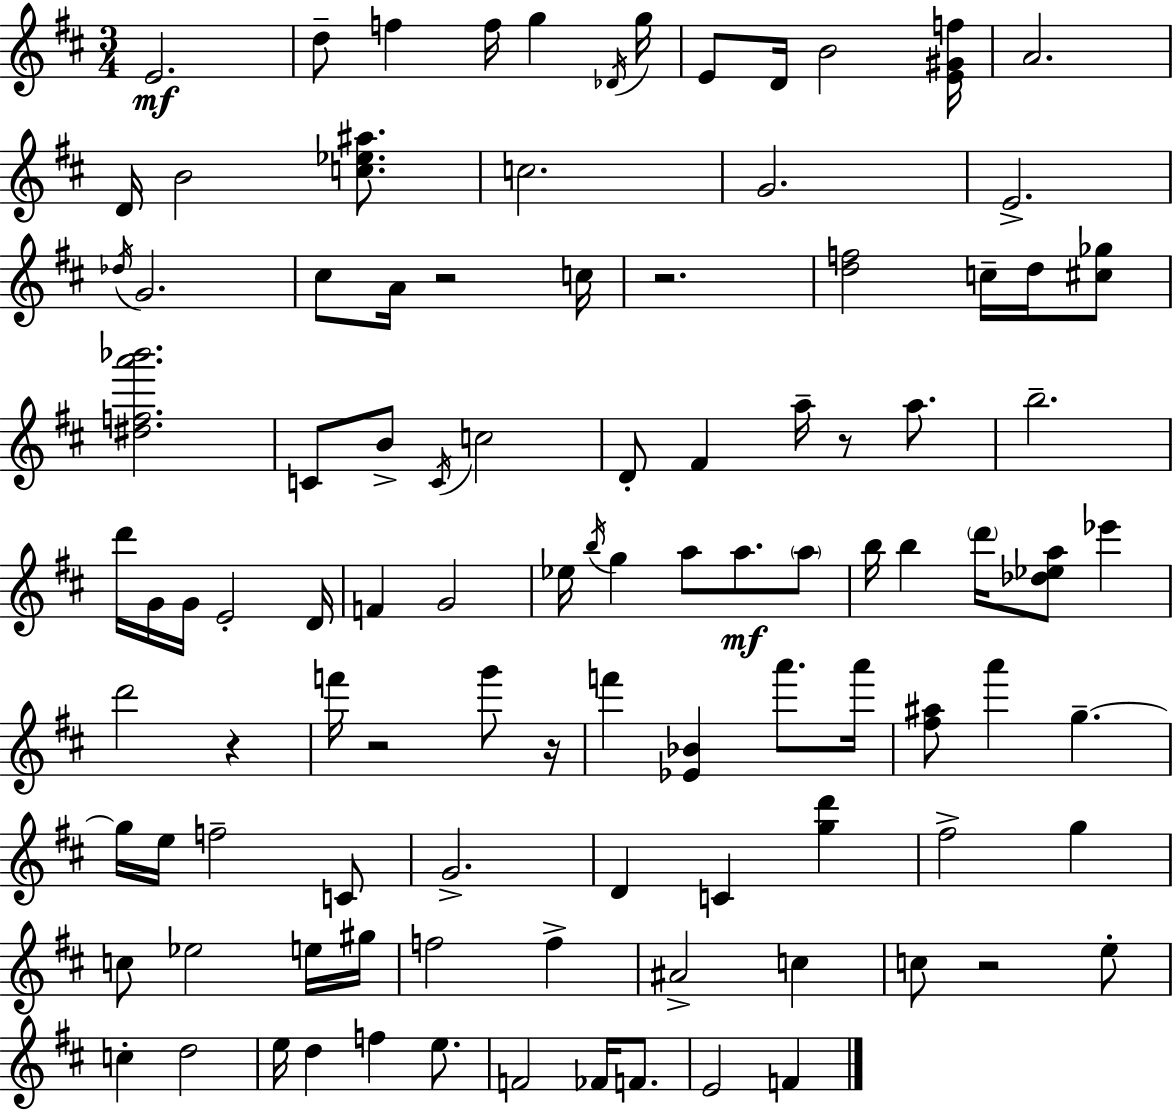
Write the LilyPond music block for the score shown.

{
  \clef treble
  \numericTimeSignature
  \time 3/4
  \key d \major
  e'2.\mf | d''8-- f''4 f''16 g''4 \acciaccatura { des'16 } g''16 | e'8 d'16 b'2 <e' gis' f''>16 | a'2. | \break d'16 b'2 <c'' ees'' ais''>8. | c''2. | g'2. | e'2.-> | \break \acciaccatura { des''16 } g'2. | cis''8 a'16 r2 c''16 | r2. | <d'' f''>2 c''16-- d''16 <cis'' ges''>8 | \break <dis'' f'' a''' bes'''>2. | c'8 b'8-> \acciaccatura { c'16 } c''2 | d'8-. fis'4 a''16-- r8 a''8. | b''2.-- | \break d'''16 g'16 g'16 e'2-. d'16 | f'4 g'2 | ees''16 \acciaccatura { b''16 } g''4 a''8 a''8.\mf \parenthesize a''8 | b''16 b''4 \parenthesize d'''16 <des'' ees'' a''>8 ees'''4 | \break d'''2 r4 | f'''16 r2 g'''8 r16 | f'''4 <ees' bes'>4 a'''8. a'''16 | <fis'' ais''>8 a'''4 g''4.--~ | \break g''16 e''16 f''2-- c'8 | g'2.-> | d'4 c'4 <g'' d'''>4 | fis''2-> g''4 | \break c''8 ees''2 e''16 gis''16 | f''2 f''4-> | ais'2-> c''4 | c''8 r2 e''8-. | \break c''4-. d''2 | e''16 d''4 f''4 e''8. | f'2 fes'16 f'8. | e'2 f'4 | \break \bar "|."
}